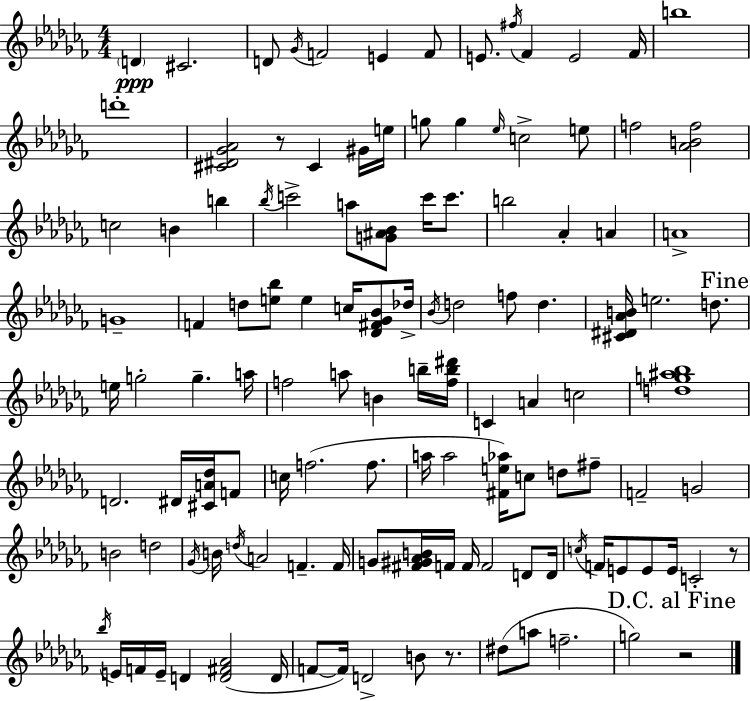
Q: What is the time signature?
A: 4/4